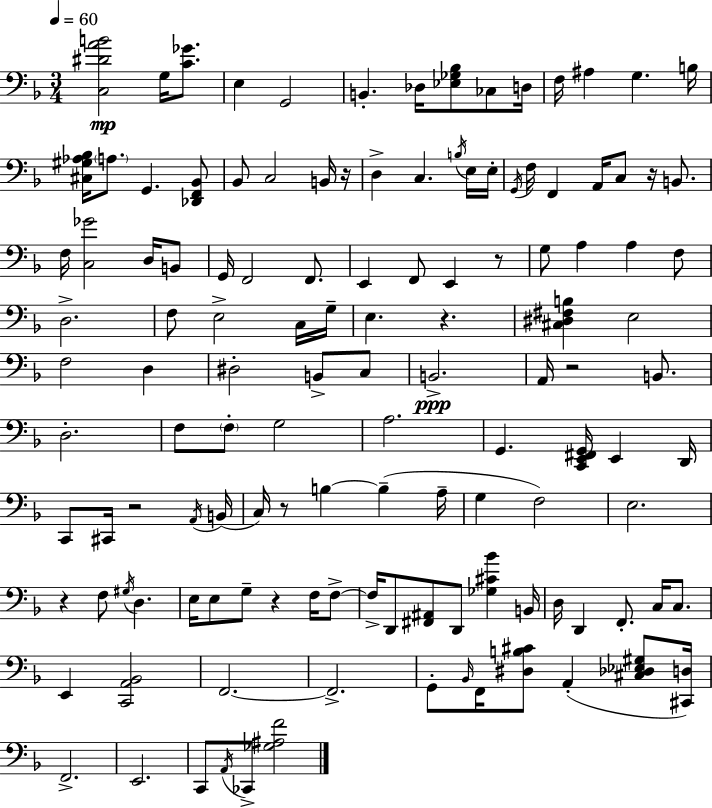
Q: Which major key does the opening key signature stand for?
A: F major